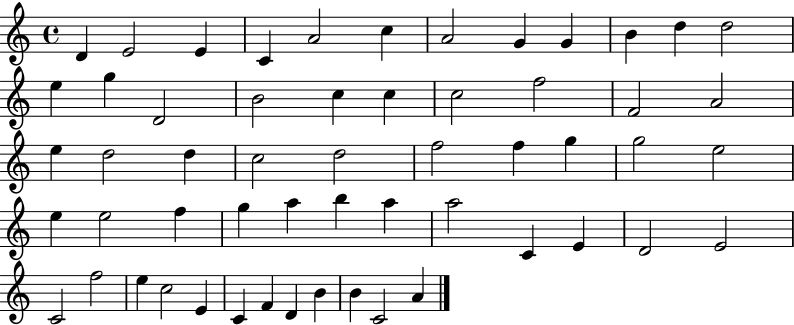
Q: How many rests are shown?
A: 0